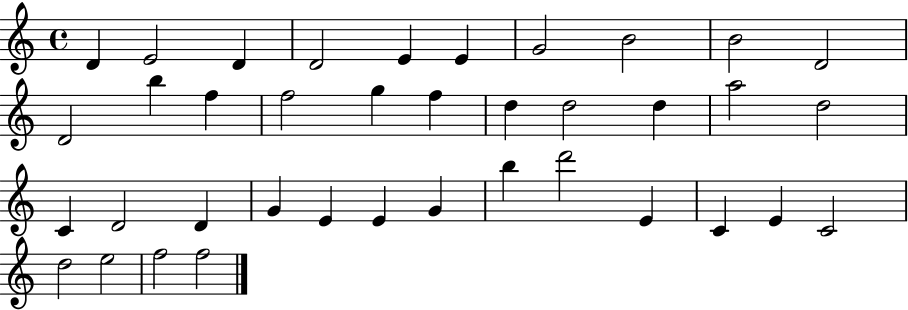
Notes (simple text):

D4/q E4/h D4/q D4/h E4/q E4/q G4/h B4/h B4/h D4/h D4/h B5/q F5/q F5/h G5/q F5/q D5/q D5/h D5/q A5/h D5/h C4/q D4/h D4/q G4/q E4/q E4/q G4/q B5/q D6/h E4/q C4/q E4/q C4/h D5/h E5/h F5/h F5/h